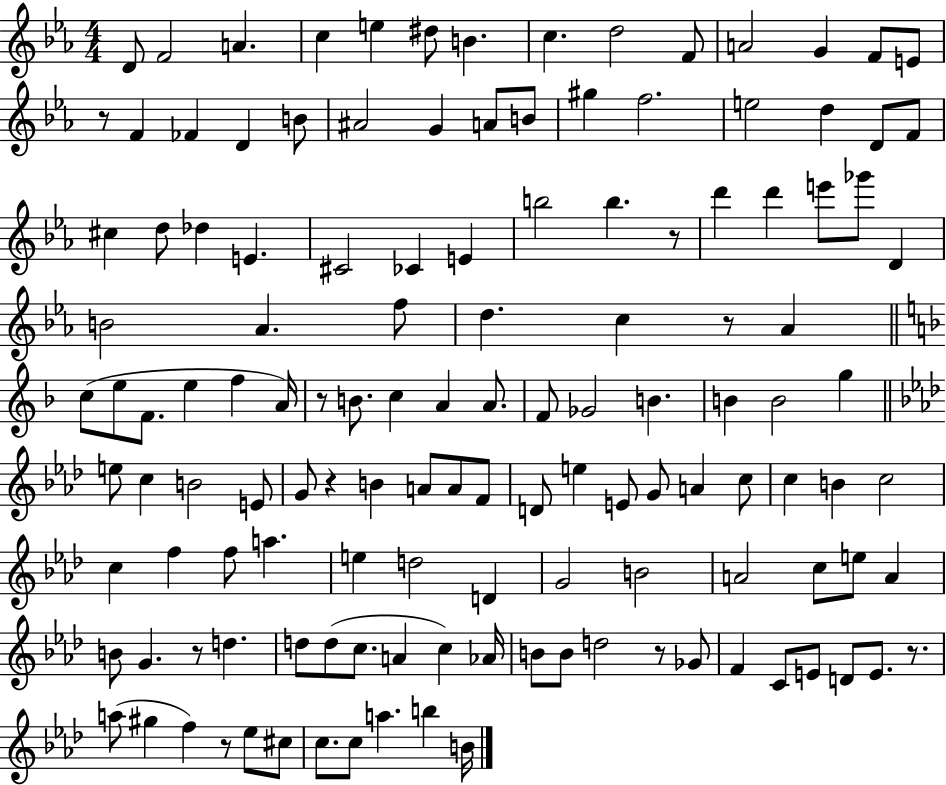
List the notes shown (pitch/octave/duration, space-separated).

D4/e F4/h A4/q. C5/q E5/q D#5/e B4/q. C5/q. D5/h F4/e A4/h G4/q F4/e E4/e R/e F4/q Fb4/q D4/q B4/e A#4/h G4/q A4/e B4/e G#5/q F5/h. E5/h D5/q D4/e F4/e C#5/q D5/e Db5/q E4/q. C#4/h Cb4/q E4/q B5/h B5/q. R/e D6/q D6/q E6/e Gb6/e D4/q B4/h Ab4/q. F5/e D5/q. C5/q R/e Ab4/q C5/e E5/e F4/e. E5/q F5/q A4/s R/e B4/e. C5/q A4/q A4/e. F4/e Gb4/h B4/q. B4/q B4/h G5/q E5/e C5/q B4/h E4/e G4/e R/q B4/q A4/e A4/e F4/e D4/e E5/q E4/e G4/e A4/q C5/e C5/q B4/q C5/h C5/q F5/q F5/e A5/q. E5/q D5/h D4/q G4/h B4/h A4/h C5/e E5/e A4/q B4/e G4/q. R/e D5/q. D5/e D5/e C5/e. A4/q C5/q Ab4/s B4/e B4/e D5/h R/e Gb4/e F4/q C4/e E4/e D4/e E4/e. R/e. A5/e G#5/q F5/q R/e Eb5/e C#5/e C5/e. C5/e A5/q. B5/q B4/s